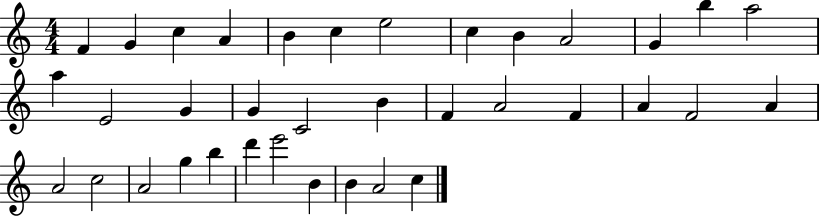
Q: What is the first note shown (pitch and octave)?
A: F4